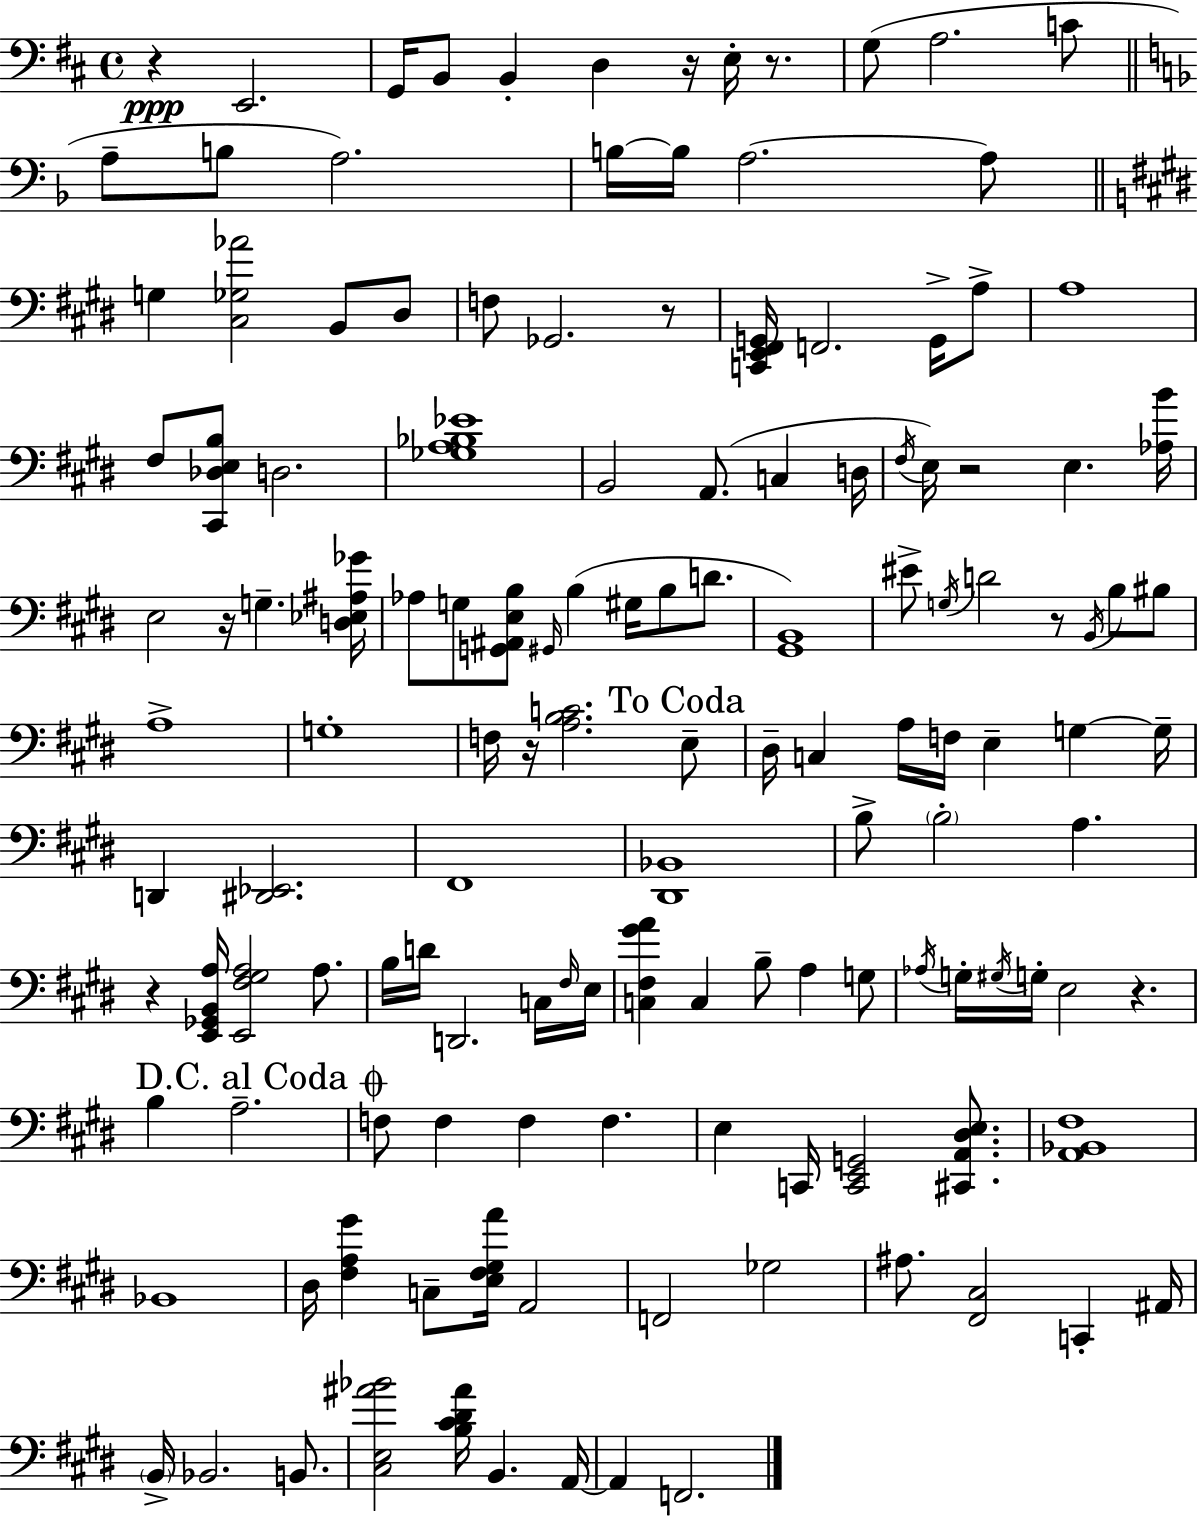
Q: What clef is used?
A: bass